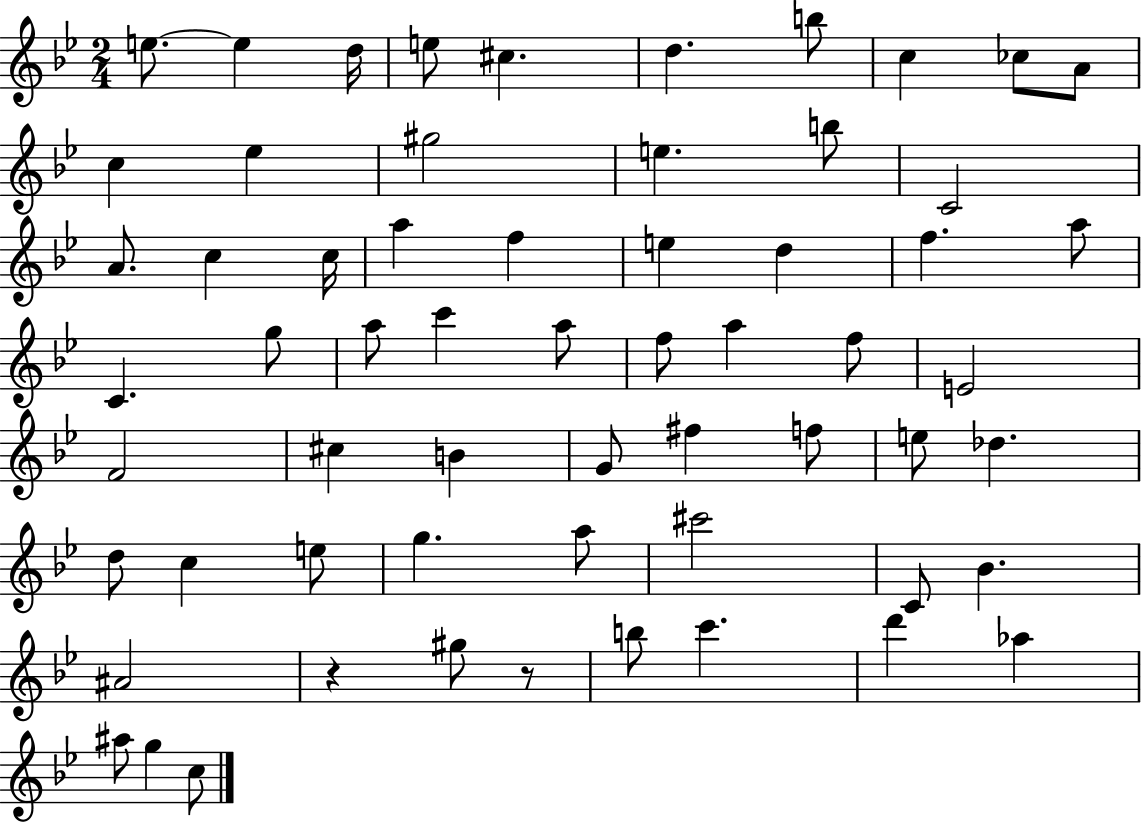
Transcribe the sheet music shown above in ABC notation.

X:1
T:
M:2/4
L:1/8
K:Bb
=e3/2- =e2 d/2 | =e ^c3 | d3 =b | c2 _c A |
c2 e2 | ^g4 | =e3 =b | C4 |
A3/2 c2 c/2 | a2 f2 | =e2 d2 | f3 a |
C3 g | a c'2 a | f a2 f | =E4 |
F4 | ^c2 =B2 | G ^f2 =f | =e _d3 |
d c2 =e | g3 a | ^c'4 | C B3 |
^A4 | z2 ^g z | =b c'3 | d'2 _a2 |
^a g2 c |]